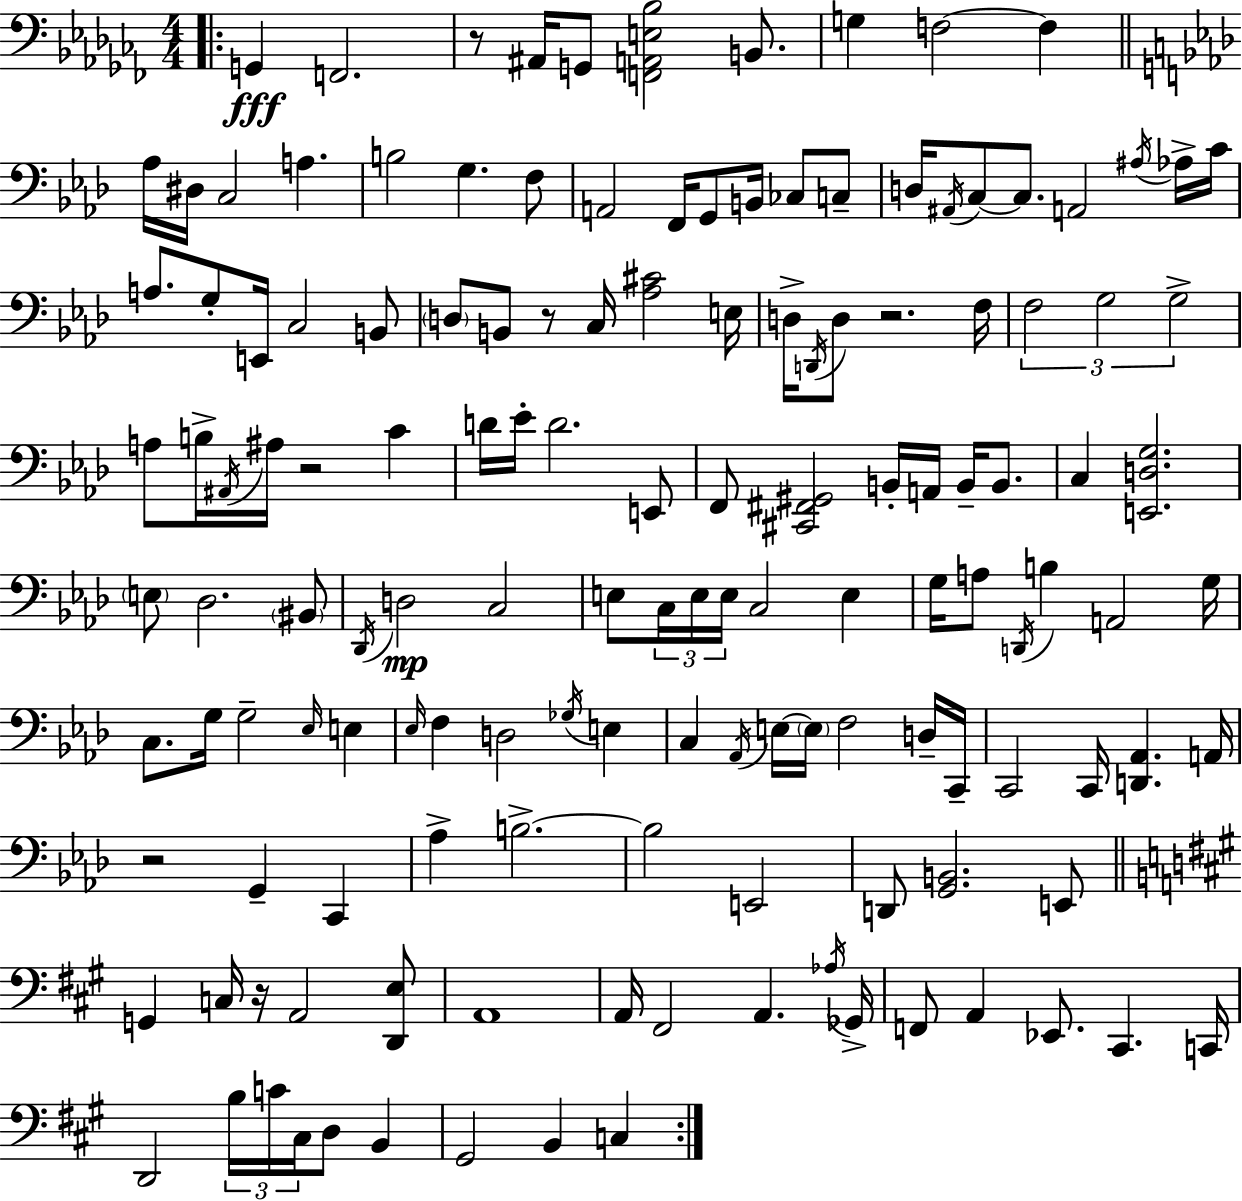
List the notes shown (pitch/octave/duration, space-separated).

G2/q F2/h. R/e A#2/s G2/e [F2,A2,E3,Bb3]/h B2/e. G3/q F3/h F3/q Ab3/s D#3/s C3/h A3/q. B3/h G3/q. F3/e A2/h F2/s G2/e B2/s Cb3/e C3/e D3/s {A#2/s} C3/e C3/e. A2/h {A#3/s} Ab3/s C4/s A3/e. G3/e E2/s C3/h B2/e D3/e B2/e R/e C3/s [Ab3,C#4]/h E3/s D3/s {D2/s} D3/e R/h. F3/s 3(F3/h G3/h G3/h) A3/e B3/s {A#2/s} A#3/s R/h C4/q D4/s Eb4/s D4/h. E2/e F2/e [C#2,F#2,G#2]/h B2/s A2/s B2/s B2/e. C3/q [E2,D3,G3]/h. E3/e Db3/h. B#2/e {Db2/s} D3/h C3/h E3/e 3(C3/s E3/s E3/s) C3/h E3/q G3/s A3/e {D2/s} B3/q A2/h G3/s C3/e. G3/s G3/h {Eb3/s} E3/q {Eb3/s} F3/q D3/h {Gb3/s} E3/q C3/q {Ab2/s} E3/s E3/s F3/h D3/s C2/s C2/h C2/s [D2,Ab2]/q. A2/s R/h G2/q C2/q Ab3/q B3/h. B3/h E2/h D2/e [G2,B2]/h. E2/e G2/q C3/s R/s A2/h [D2,E3]/e A2/w A2/s F#2/h A2/q. {Ab3/s} Gb2/s F2/e A2/q Eb2/e. C#2/q. C2/s D2/h 3(B3/s C4/s C#3/s) D3/e B2/q G#2/h B2/q C3/q